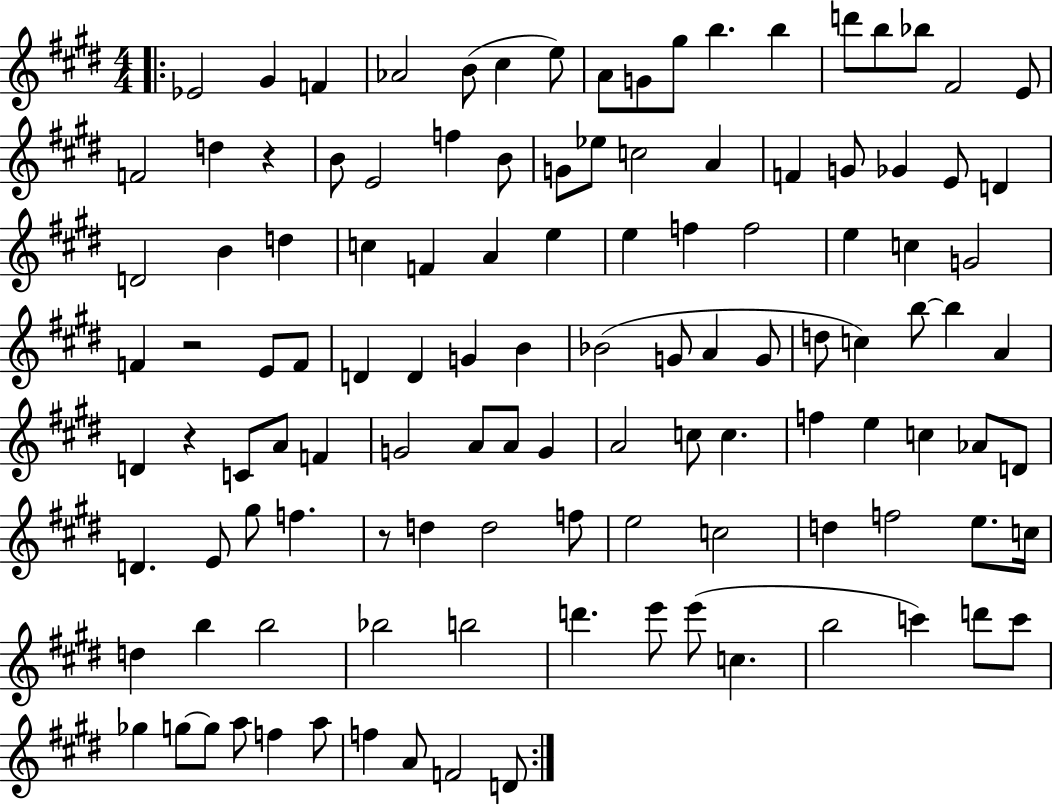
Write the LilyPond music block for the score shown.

{
  \clef treble
  \numericTimeSignature
  \time 4/4
  \key e \major
  \repeat volta 2 { \bar ".|:" ees'2 gis'4 f'4 | aes'2 b'8( cis''4 e''8) | a'8 g'8 gis''8 b''4. b''4 | d'''8 b''8 bes''8 fis'2 e'8 | \break f'2 d''4 r4 | b'8 e'2 f''4 b'8 | g'8 ees''8 c''2 a'4 | f'4 g'8 ges'4 e'8 d'4 | \break d'2 b'4 d''4 | c''4 f'4 a'4 e''4 | e''4 f''4 f''2 | e''4 c''4 g'2 | \break f'4 r2 e'8 f'8 | d'4 d'4 g'4 b'4 | bes'2( g'8 a'4 g'8 | d''8 c''4) b''8~ b''4 a'4 | \break d'4 r4 c'8 a'8 f'4 | g'2 a'8 a'8 g'4 | a'2 c''8 c''4. | f''4 e''4 c''4 aes'8 d'8 | \break d'4. e'8 gis''8 f''4. | r8 d''4 d''2 f''8 | e''2 c''2 | d''4 f''2 e''8. c''16 | \break d''4 b''4 b''2 | bes''2 b''2 | d'''4. e'''8 e'''8( c''4. | b''2 c'''4) d'''8 c'''8 | \break ges''4 g''8~ g''8 a''8 f''4 a''8 | f''4 a'8 f'2 d'8 | }
}